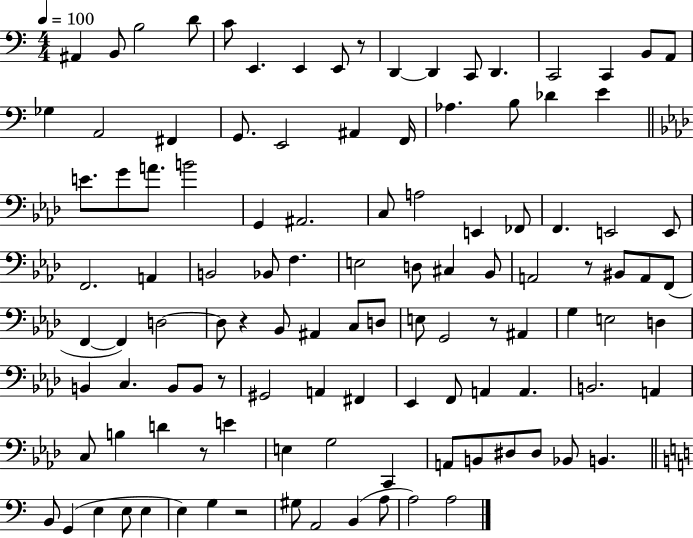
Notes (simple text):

A#2/q B2/e B3/h D4/e C4/e E2/q. E2/q E2/e R/e D2/q D2/q C2/e D2/q. C2/h C2/q B2/e A2/e Gb3/q A2/h F#2/q G2/e. E2/h A#2/q F2/s Ab3/q. B3/e Db4/q E4/q E4/e. G4/e A4/e. B4/h G2/q A#2/h. C3/e A3/h E2/q Fb2/e F2/q. E2/h E2/e F2/h. A2/q B2/h Bb2/e F3/q. E3/h D3/e C#3/q Bb2/e A2/h R/e B#2/e A2/e F2/e F2/q F2/q D3/h D3/e R/q Bb2/e A#2/q C3/e D3/e E3/e G2/h R/e A#2/q G3/q E3/h D3/q B2/q C3/q. B2/e B2/e R/e G#2/h A2/q F#2/q Eb2/q F2/e A2/q A2/q. B2/h. A2/q C3/e B3/q D4/q R/e E4/q E3/q G3/h C2/q A2/e B2/e D#3/e D#3/e Bb2/e B2/q. B2/e G2/q E3/q E3/e E3/q E3/q G3/q R/h G#3/e A2/h B2/q A3/e A3/h A3/h